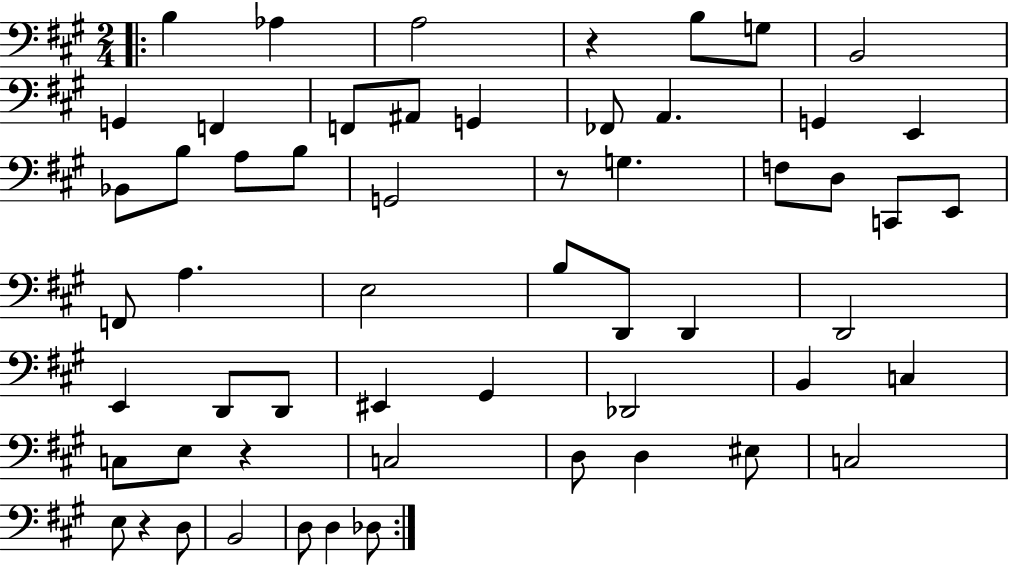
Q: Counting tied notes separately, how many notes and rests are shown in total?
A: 57